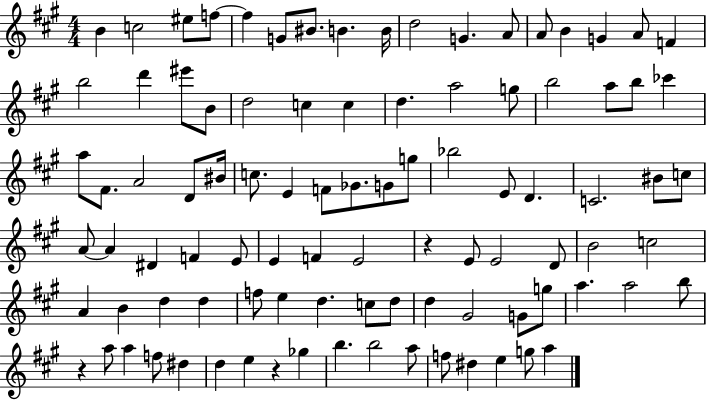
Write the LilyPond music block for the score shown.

{
  \clef treble
  \numericTimeSignature
  \time 4/4
  \key a \major
  b'4 c''2 eis''8 f''8~ | f''4 g'8 bis'8. b'4. b'16 | d''2 g'4. a'8 | a'8 b'4 g'4 a'8 f'4 | \break b''2 d'''4 eis'''8 b'8 | d''2 c''4 c''4 | d''4. a''2 g''8 | b''2 a''8 b''8 ces'''4 | \break a''8 fis'8. a'2 d'8 bis'16 | c''8. e'4 f'8 ges'8. g'8 g''8 | bes''2 e'8 d'4. | c'2. bis'8 c''8 | \break a'8~ a'4 dis'4 f'4 e'8 | e'4 f'4 e'2 | r4 e'8 e'2 d'8 | b'2 c''2 | \break a'4 b'4 d''4 d''4 | f''8 e''4 d''4. c''8 d''8 | d''4 gis'2 g'8 g''8 | a''4. a''2 b''8 | \break r4 a''8 a''4 f''8 dis''4 | d''4 e''4 r4 ges''4 | b''4. b''2 a''8 | f''8 dis''4 e''4 g''8 a''4 | \break \bar "|."
}